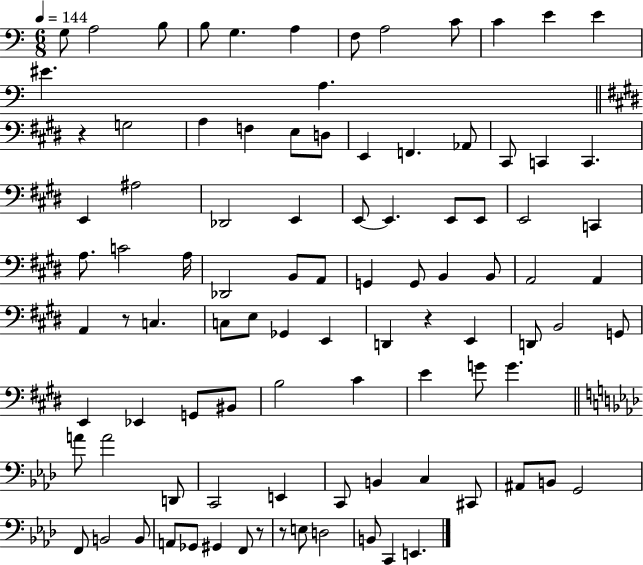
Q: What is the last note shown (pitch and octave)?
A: E2